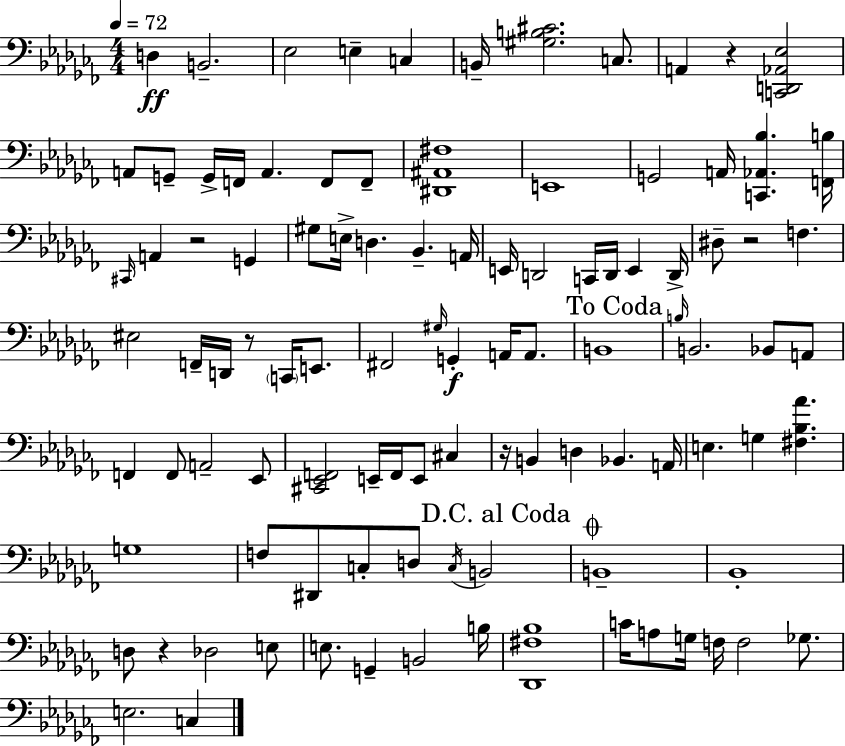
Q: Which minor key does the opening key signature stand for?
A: Ab minor